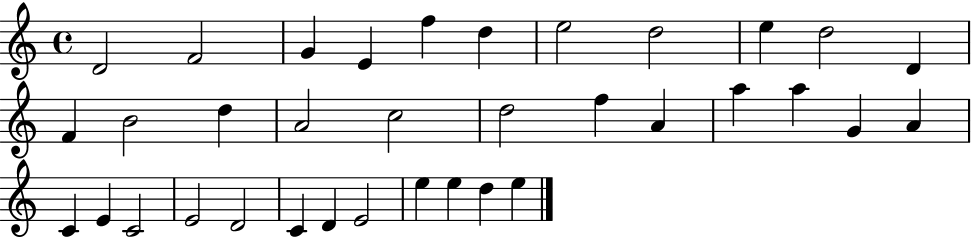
X:1
T:
M:C
L:1/8
K:C
D4 F4 | G2 E2 f2 d2 | e4 d4 | e2 d4 D2 |
F2 B4 d2 | A4 c4 | d4 f2 A2 | a2 a2 G2 A2 |
C2 E2 C4 | E4 D4 | C2 D2 E4 | e2 e2 d2 e2 |]